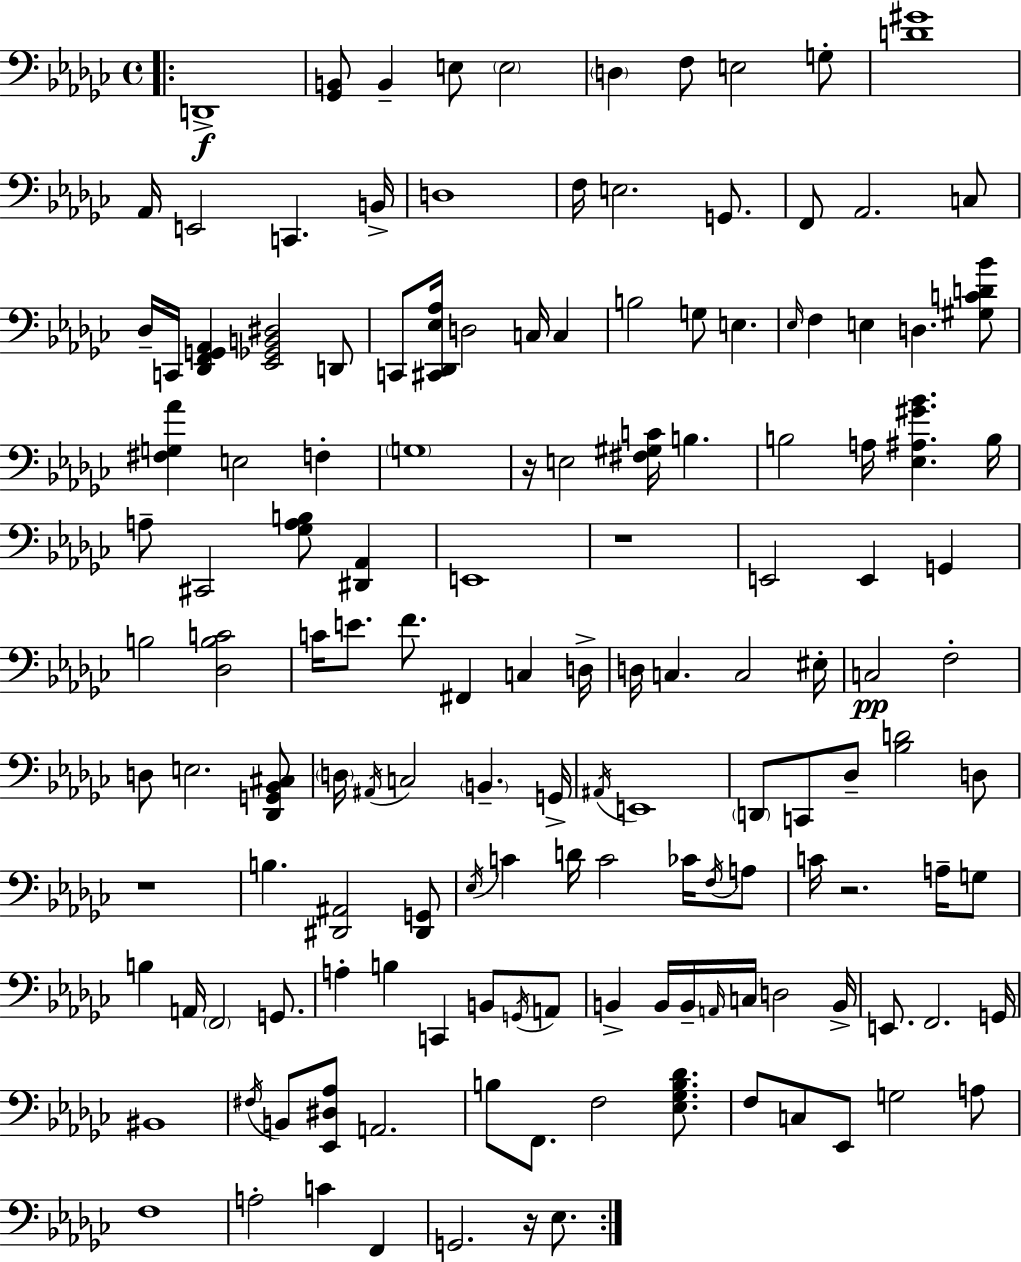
{
  \clef bass
  \time 4/4
  \defaultTimeSignature
  \key ees \minor
  \repeat volta 2 { \bar ".|:" d,1->\f | <ges, b,>8 b,4-- e8 \parenthesize e2 | \parenthesize d4 f8 e2 g8-. | <d' gis'>1 | \break aes,16 e,2 c,4. b,16-> | d1 | f16 e2. g,8. | f,8 aes,2. c8 | \break des16-- c,16 <des, f, g, aes,>4 <ees, ges, b, dis>2 d,8 | c,8 <cis, des, ees aes>16 d2 c16 c4 | b2 g8 e4. | \grace { ees16 } f4 e4 d4. <gis c' d' bes'>8 | \break <fis g aes'>4 e2 f4-. | \parenthesize g1 | r16 e2 <fis gis c'>16 b4. | b2 a16 <ees ais gis' bes'>4. b16 | \break a8-- cis,2 <ges a b>8 <dis, aes,>4 | e,1 | r1 | e,2 e,4 g,4 | \break b2 <des b c'>2 | c'16 e'8. f'8. fis,4 c4 d16-> | d16 c4. c2 eis16-. | c2\pp f2-. | \break d8 e2. <des, g, bes, cis>8 | \parenthesize d16 \acciaccatura { ais,16 } c2 \parenthesize b,4.-- g,16-> | \acciaccatura { ais,16 } e,1 | \parenthesize d,8 c,8 des8-- <bes d'>2 d8 | \break r1 | b4. <dis, ais,>2 <dis, g,>8 | \acciaccatura { ees16 } c'4 d'16 c'2 ces'16 \acciaccatura { f16 } a8 | c'16 r2. a16-- g8 | \break b4 a,16 \parenthesize f,2 g,8. | a4-. b4 c,4 b,8 \acciaccatura { g,16 } a,8 | b,4-> b,16 b,16-- \grace { a,16 } c16 d2 b,16-> | e,8. f,2. g,16 | \break bis,1 | \acciaccatura { fis16 } b,8 <ees, dis aes>8 a,2. | b8 f,8. f2 <ees ges b des'>8. | f8 c8 ees,8 g2 a8 | \break f1 | a2-. c'4 f,4 | g,2. r16 ees8. | }
}